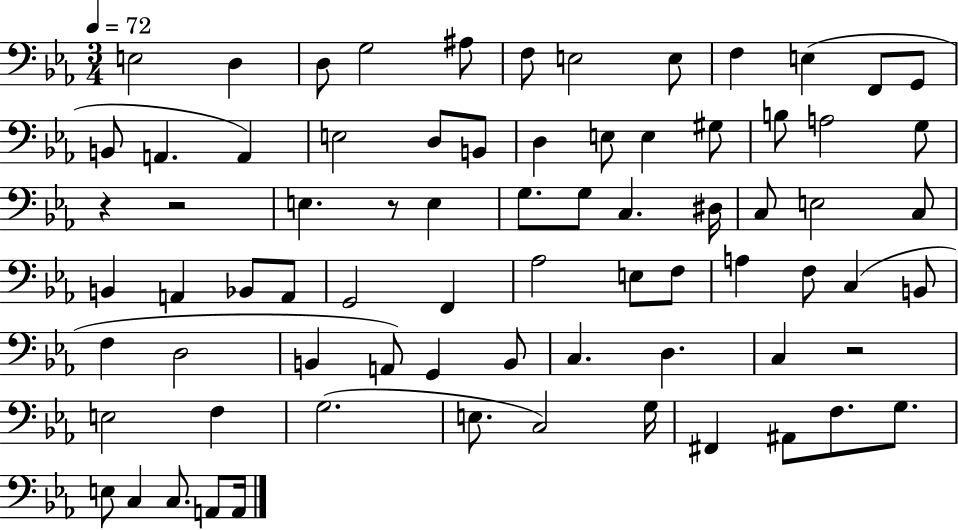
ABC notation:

X:1
T:
M:3/4
L:1/8
Q:1/4=72
K:Eb clef=bass
=E,4 D,2 | D, G,4 ^A, | F, =E,4 =E, | F,2 (=E,2 F,, G,, |
=B,, =A,,3 =A,,2) | =E,4 D, =B,, | D,2 =E, =E,2 ^G, | =B, =A,4 G, |
z2 z4 | =E,3 z =E,2 | G,3/2 G, C,3 ^D,/2 | C, =E,4 C, |
=B,,2 =A,,2 _B,, =A,, | G,,4 F,,2 | A,4 =E, F, | =A,2 F, (C,2 =B,, |
F,2 D,4 | =B,,2 =A,,) G,,2 =B,, | C,3 D,3 | C,2 z4 |
=E,4 F,2 | (G,6 | =E,3/2 C,4) G,/2 | ^F,,2 ^A,, =F,3/2 G,3/2 |
=E, C,2 C,3/2 =A,, =A,,/2 |]